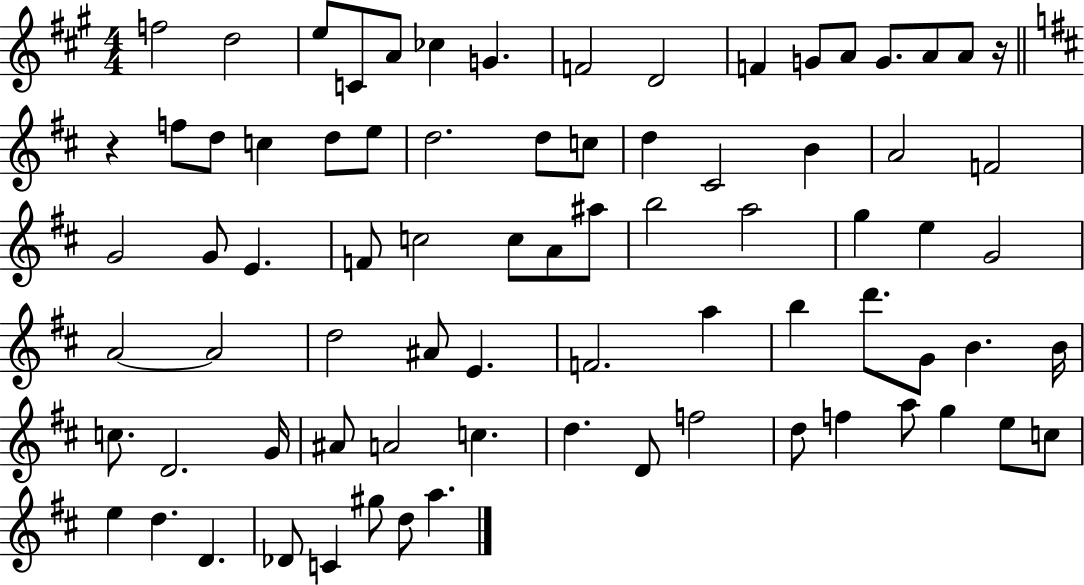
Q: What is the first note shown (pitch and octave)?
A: F5